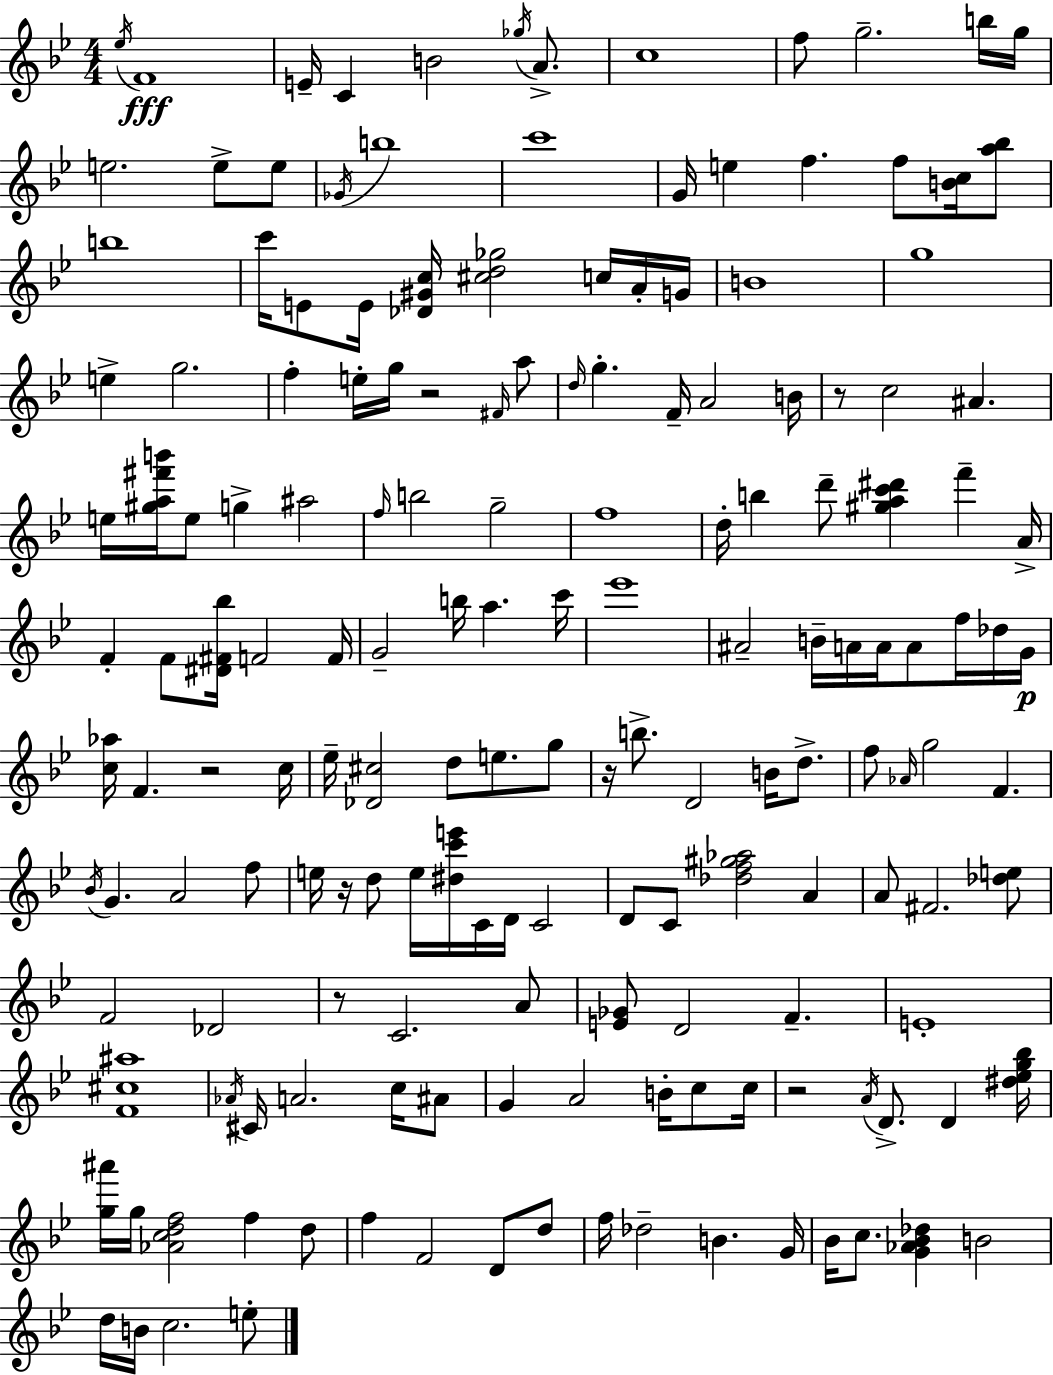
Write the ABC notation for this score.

X:1
T:
M:4/4
L:1/8
K:Gm
{/e/2} !fff!F8 | !tenuto!=E/2 C2 =B4 {/_g/2} !accent!A3/2 | c8 | f !tenuto!g6 =b/2 g/2 |
=e6 !accent!=e =e | {/_G/2} =b8 | c'8 | G/2 =e2 f3 f [=Bc]/2 [a_b] |
=b8 | c'/2 =E =E/2 [_D^Gc]/2 [^c=d_g]4 =c/2 .A/2 =G/2 | =B8 | g8 |
!accent!=e2 g6 | .f2 .=e/2 g/2 z4 {^F/2} a | {d/2} .g3 !tenuto!F/2 A4 =B/2 | z c4 ^A3 |
=e/2 [^ga^f'=b']/2 =e !accent!=g2 ^a4 | {f/2} =b4 !tenuto!g4 | f8 | .d/2 =b2 !tenuto!d' [^gac'^d']2 !tenuto!f'2 !accent!A/2 |
.F2 F [^D^Fb]/2 =F4 =F/2 | !tenuto!G4 =b/2 a3 c'/2 | e'8 | !tenuto!^A4 !tenuto!=B/2 =A/2 =A/2 =A f/2 _d/2 !p!G/2 |
[c_a]/2 F3 z4 c/2 | !tenuto!e/2 [_D^c]4 =d =e3/2 g | z/2 !accent!=b3/2 D4 =B/2 !accent!d3/2 | f {_A/2} g4 F3 |
{/B/2} G3 A4 f | =e/2 z/2 d =e/2 [^dc'=e']/2 C/2 =D/2 C4 | D C [_df^g_a]4 =A2 | A ^F6 [_d=e] |
F4 _D4 | z C6 A | [=E_G] D4 !tenuto!F3 | .=E8 |
[F^c^a]8 | {/_A/2} ^C/2 =A6 =c/2 ^A | G2 A4 .=B/2 c c/2 | z4 {/A/2} !accent!D3/2 D2 [^degb]/2 |
[g^a']/2 g/2 [_Acdf]4 f2 d | f2 F4 D d | f/2 !tenuto!_d4 =B3 G/2 | B/2 c3/2 [G_AB_d]2 =B4 |
d/2 =B/2 c6 .=e |]